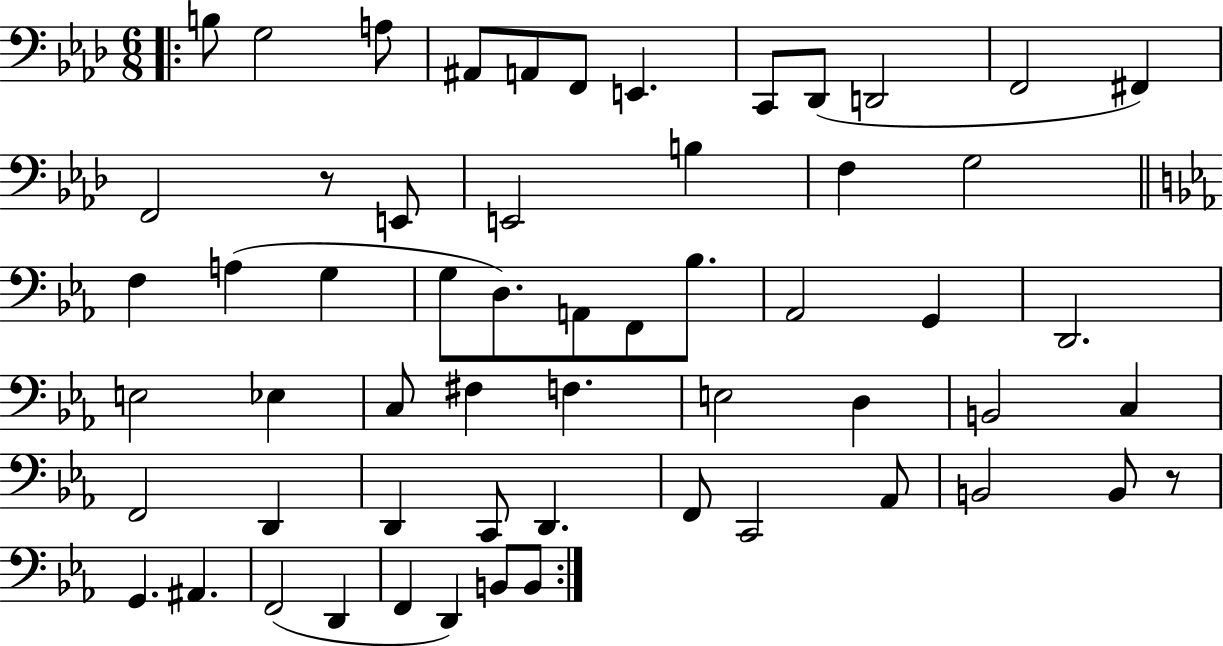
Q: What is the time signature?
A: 6/8